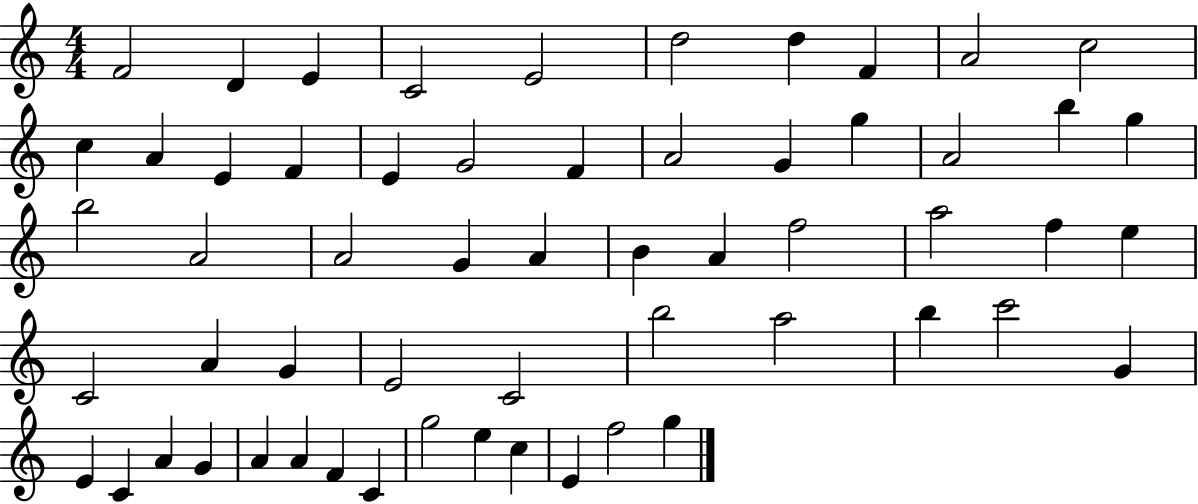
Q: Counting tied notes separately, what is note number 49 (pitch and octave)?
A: A4